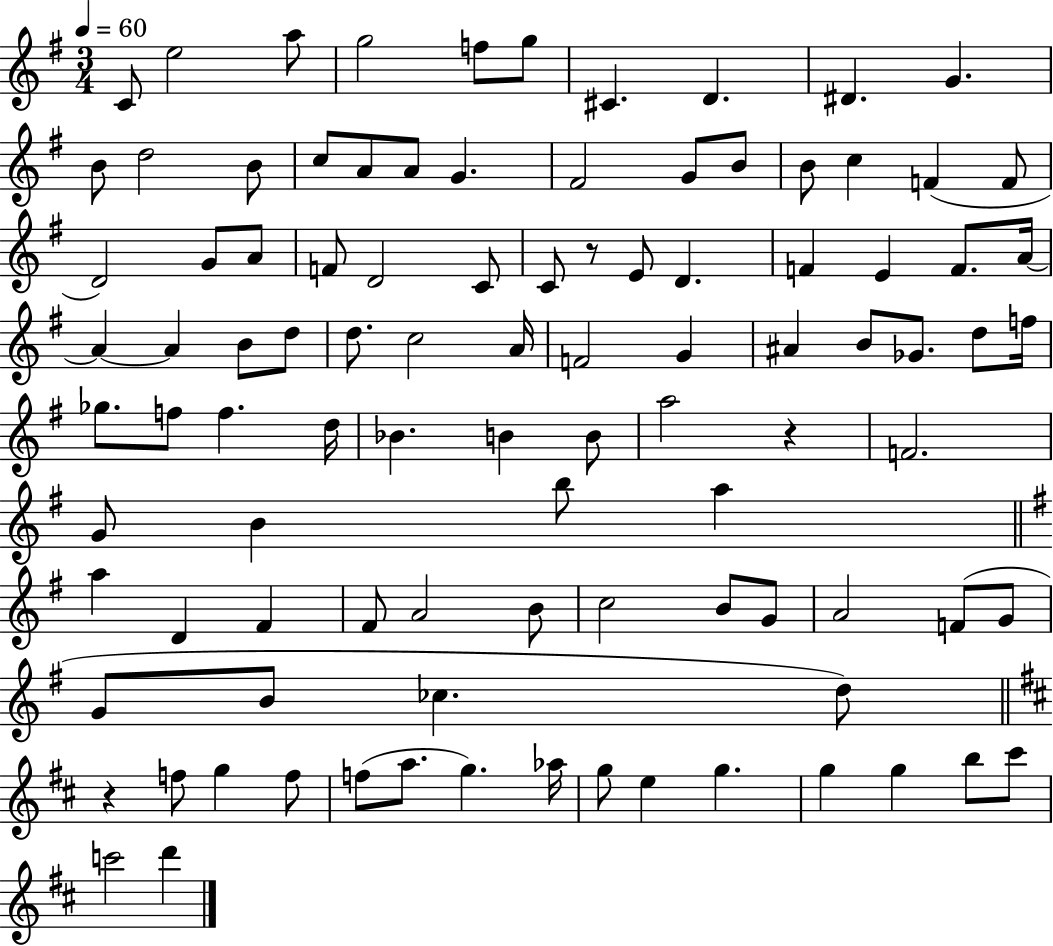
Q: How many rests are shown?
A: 3